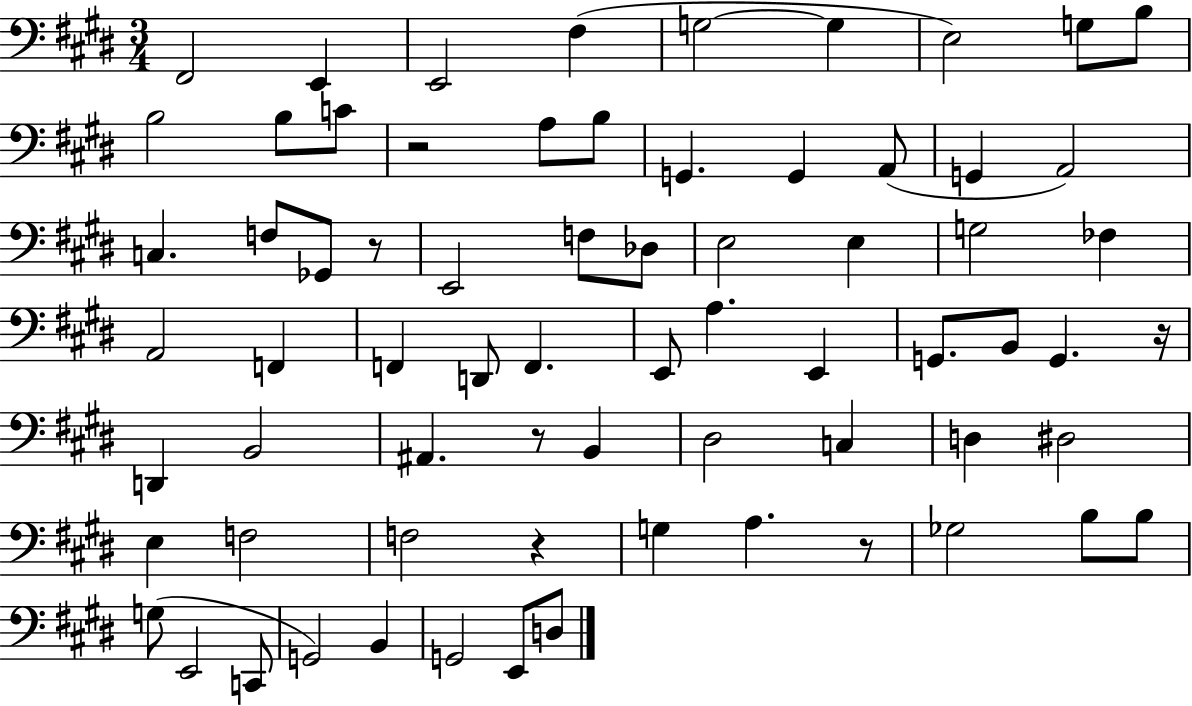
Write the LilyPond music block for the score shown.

{
  \clef bass
  \numericTimeSignature
  \time 3/4
  \key e \major
  fis,2 e,4 | e,2 fis4( | g2~ g4 | e2) g8 b8 | \break b2 b8 c'8 | r2 a8 b8 | g,4. g,4 a,8( | g,4 a,2) | \break c4. f8 ges,8 r8 | e,2 f8 des8 | e2 e4 | g2 fes4 | \break a,2 f,4 | f,4 d,8 f,4. | e,8 a4. e,4 | g,8. b,8 g,4. r16 | \break d,4 b,2 | ais,4. r8 b,4 | dis2 c4 | d4 dis2 | \break e4 f2 | f2 r4 | g4 a4. r8 | ges2 b8 b8 | \break g8( e,2 c,8 | g,2) b,4 | g,2 e,8 d8 | \bar "|."
}